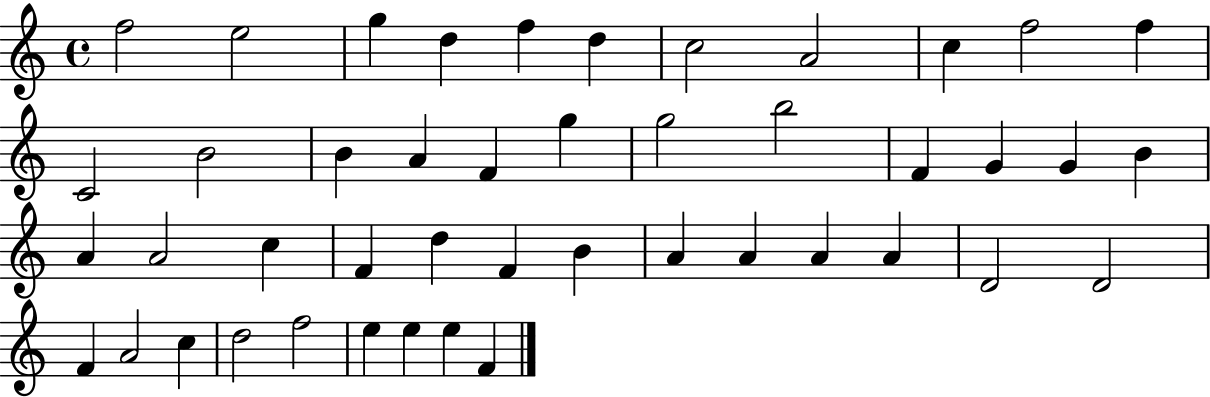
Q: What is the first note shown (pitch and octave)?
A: F5